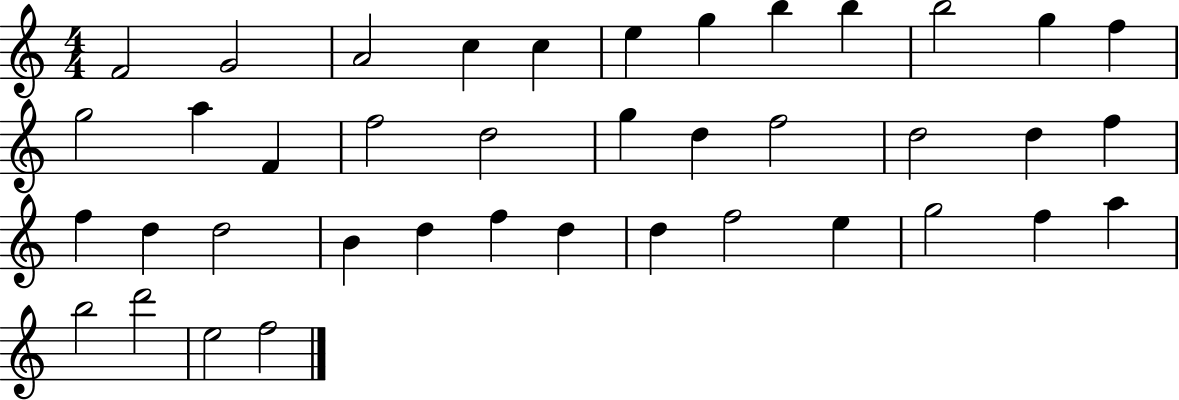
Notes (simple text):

F4/h G4/h A4/h C5/q C5/q E5/q G5/q B5/q B5/q B5/h G5/q F5/q G5/h A5/q F4/q F5/h D5/h G5/q D5/q F5/h D5/h D5/q F5/q F5/q D5/q D5/h B4/q D5/q F5/q D5/q D5/q F5/h E5/q G5/h F5/q A5/q B5/h D6/h E5/h F5/h